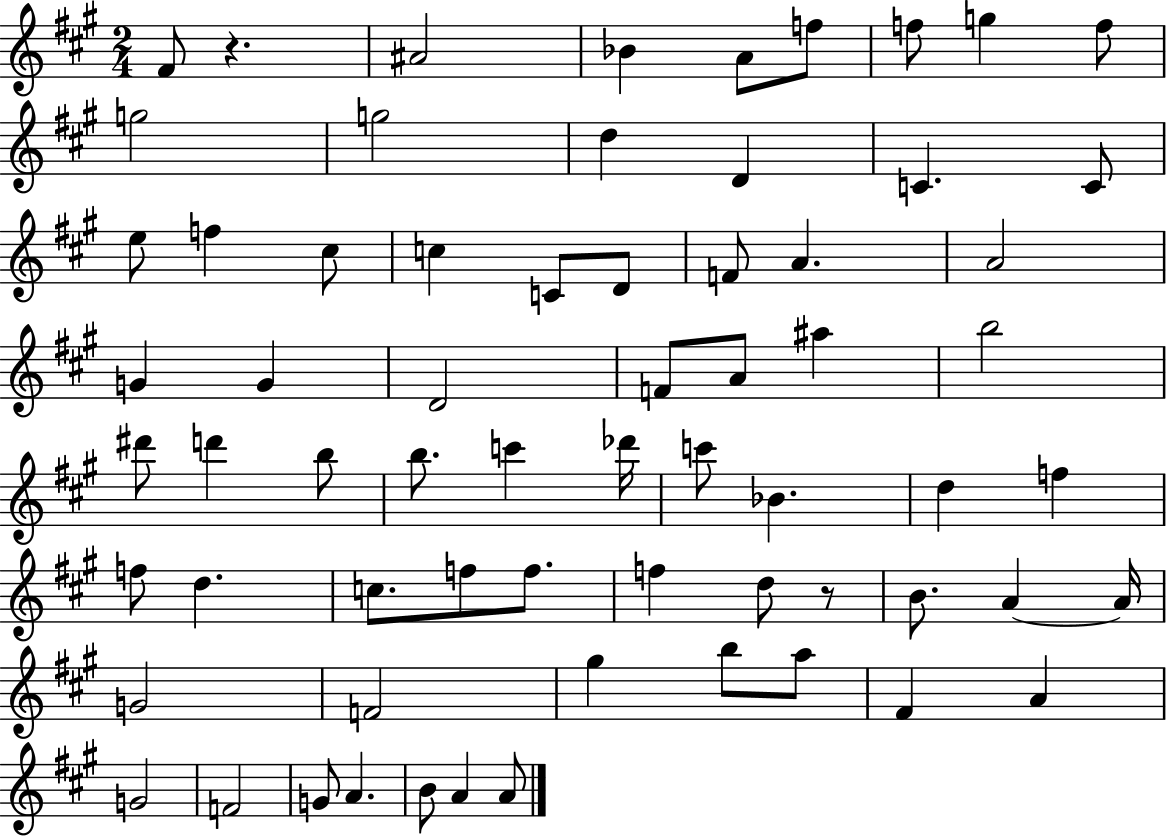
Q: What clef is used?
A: treble